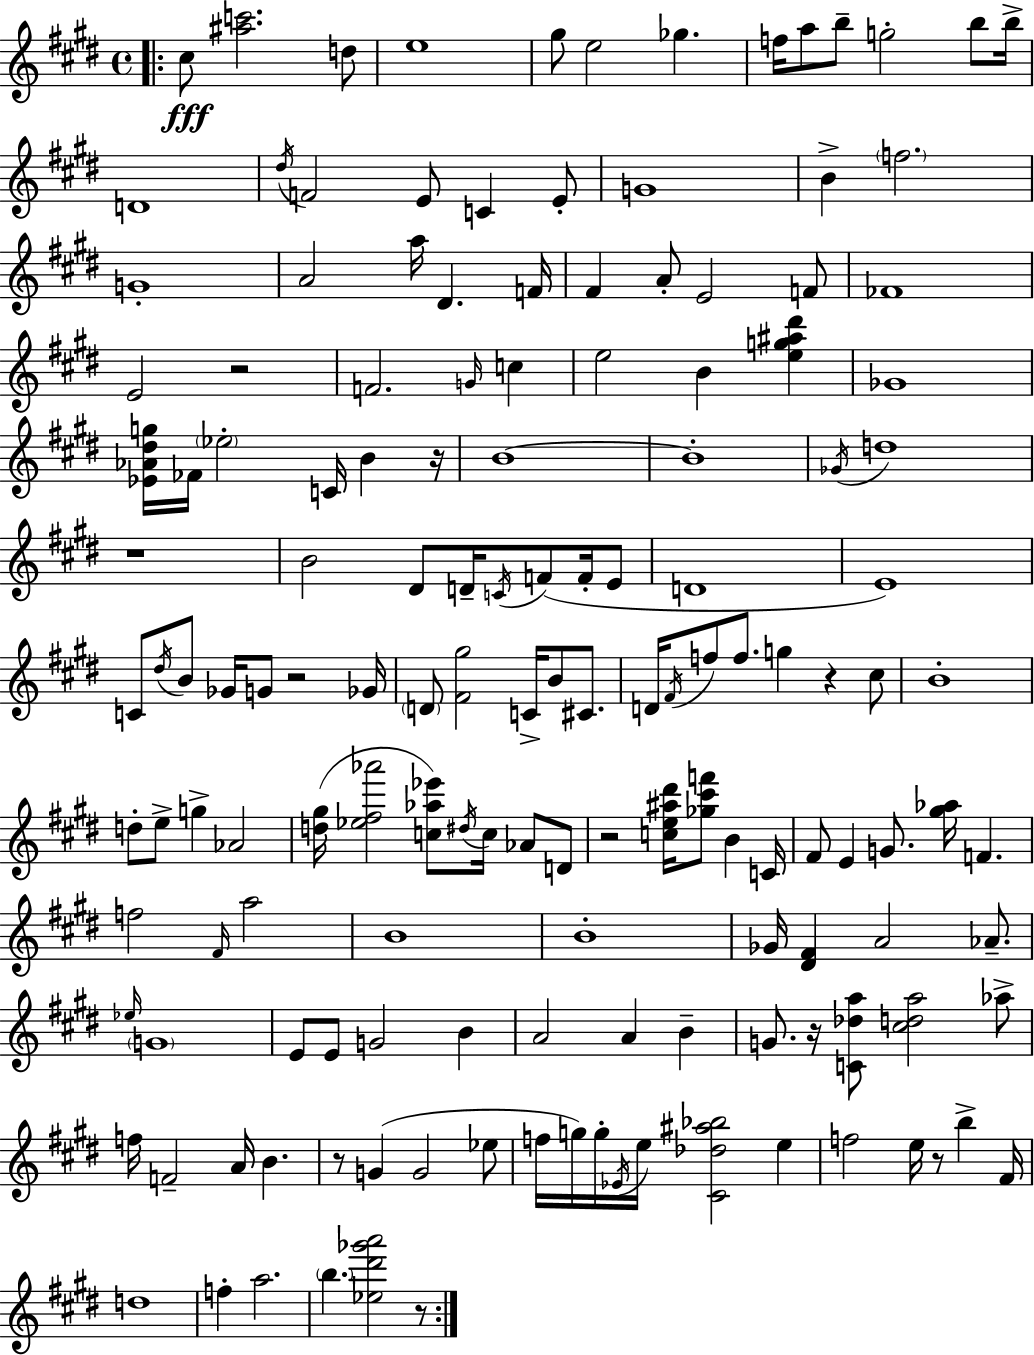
C#5/e [A#5,C6]/h. D5/e E5/w G#5/e E5/h Gb5/q. F5/s A5/e B5/e G5/h B5/e B5/s D4/w {D#5/s} F4/h E4/e C4/q E4/e G4/w B4/q F5/h. G4/w A4/h A5/s D#4/q. F4/s F#4/q A4/e E4/h F4/e Fb4/w E4/h R/h F4/h. {G4/s} C5/q E5/h B4/q [E5,G5,A#5,D#6]/q Gb4/w [Eb4,Ab4,D#5,G5]/s Fb4/s Eb5/h C4/s B4/q R/s B4/w B4/w {Gb4/s} D5/w R/w B4/h D#4/e D4/s {C4/s} F4/e F4/s E4/e D4/w E4/w C4/e {D#5/s} B4/e Gb4/s G4/e R/h Gb4/s D4/e [F#4,G#5]/h C4/s B4/e C#4/e. D4/s {F#4/s} F5/e F5/e. G5/q R/q C#5/e B4/w D5/e E5/e G5/q Ab4/h [D5,G#5]/s [Eb5,F#5,Ab6]/h [C5,Ab5,Eb6]/e {D#5/s} C5/s Ab4/e D4/e R/h [C5,E5,A#5,D#6]/s [Gb5,C#6,F6]/e B4/q C4/s F#4/e E4/q G4/e. [G#5,Ab5]/s F4/q. F5/h {F#4/s} A5/h B4/w B4/w Gb4/s [D#4,F#4]/q A4/h Ab4/e. {Eb5/s} G4/w E4/e E4/e G4/h B4/q A4/h A4/q B4/q G4/e. R/s [C4,Db5,A5]/e [C#5,D5,A5]/h Ab5/e F5/s F4/h A4/s B4/q. R/e G4/q G4/h Eb5/e F5/s G5/s G5/s {Eb4/s} E5/s [C#4,Db5,A#5,Bb5]/h E5/q F5/h E5/s R/e B5/q F#4/s D5/w F5/q A5/h. B5/q. [Eb5,D#6,Gb6,A6]/h R/e